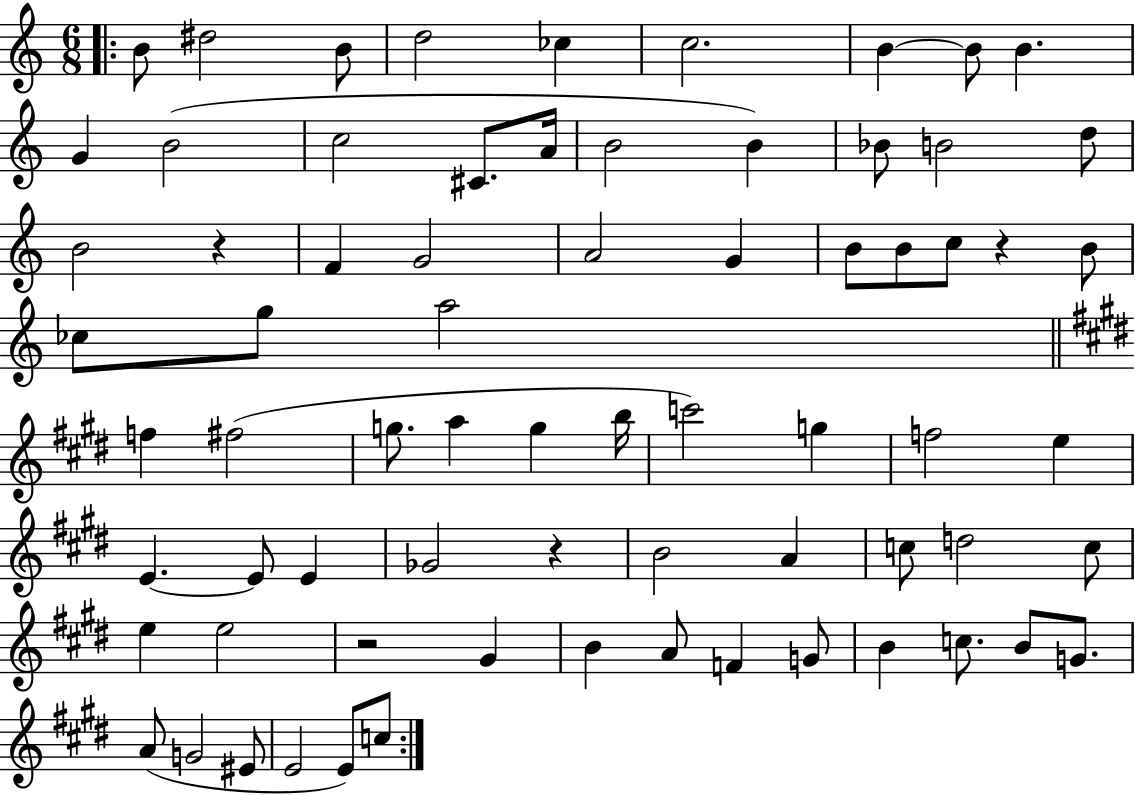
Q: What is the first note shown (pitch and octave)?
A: B4